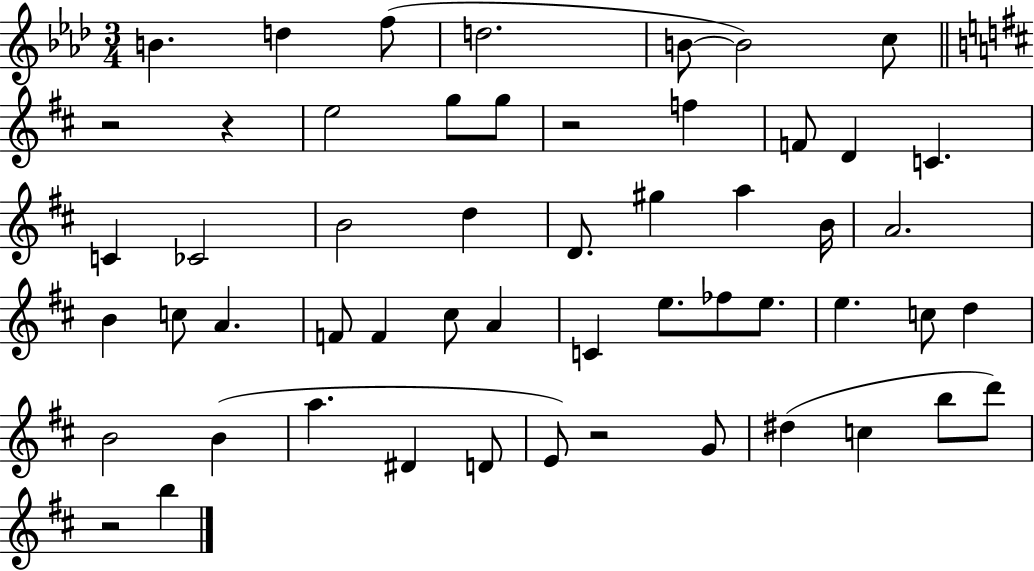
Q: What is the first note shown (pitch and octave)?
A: B4